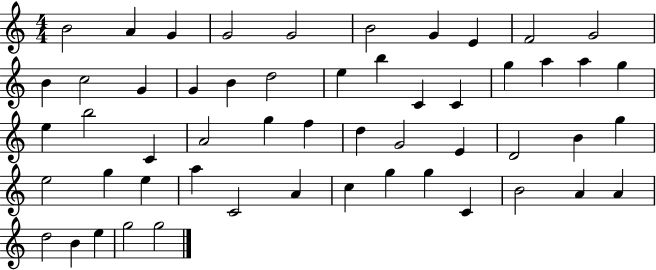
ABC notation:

X:1
T:
M:4/4
L:1/8
K:C
B4 A2 G2 | G4 G4 | B4 G2 E2 | F4 G4 |
B2 c4 G2 | G2 B2 d4 | e2 b2 C2 C2 | g2 a2 a2 g2 |
e2 b4 C2 | A4 g2 f2 | d2 G4 E2 | D4 B2 g2 |
e4 g2 e2 | a2 C4 A2 | c2 g2 g2 C2 | B4 A2 A2 |
d4 B2 e2 | g4 g4 |]